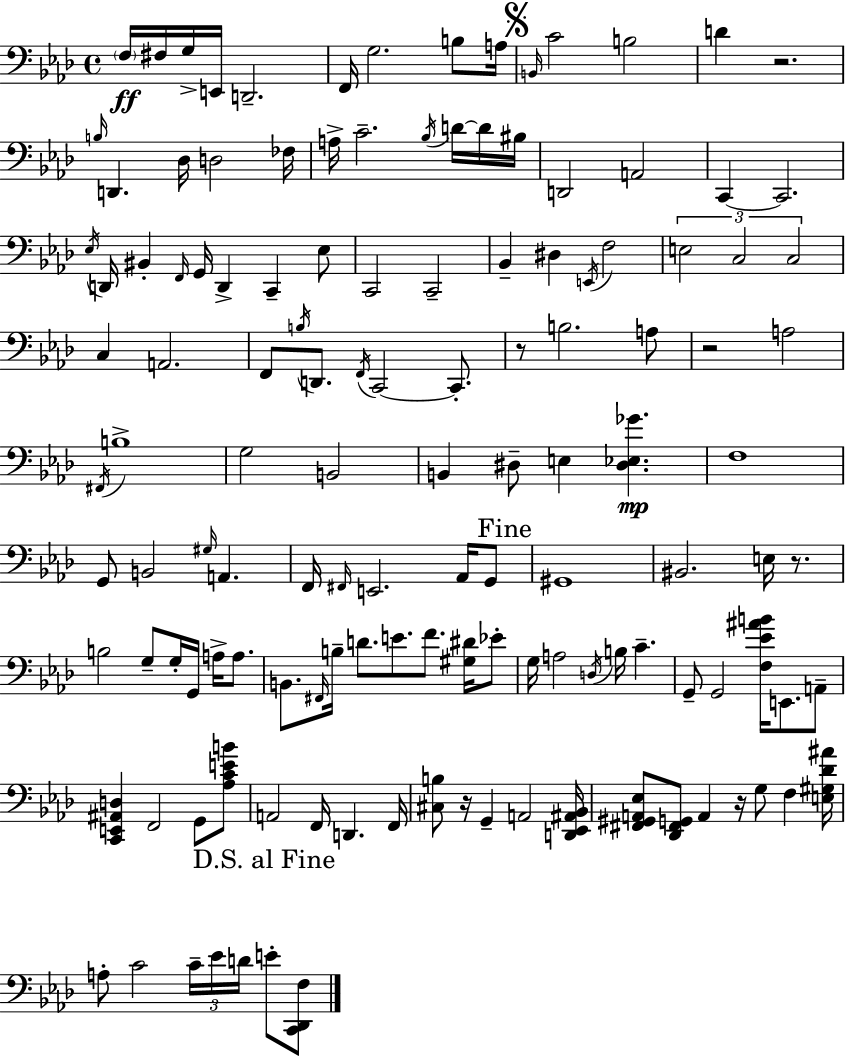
{
  \clef bass
  \time 4/4
  \defaultTimeSignature
  \key aes \major
  \parenthesize f16\ff fis16 g16-> e,16 d,2.-- | f,16 g2. b8 a16 | \mark \markup { \musicglyph "scripts.segno" } \grace { b,16 } c'2 b2 | d'4 r2. | \break \grace { b16 } d,4. des16 d2 fes16 | a16-> c'2.-- \acciaccatura { bes16 } d'16~ d'16 bis16 | d,2 a,2 | c,4~ c,2. | \break \acciaccatura { ees16 } d,16 bis,4-. \grace { f,16 } g,16 d,4-> c,4-- ees8 | c,2 c,2-- | bes,4-- dis4 \acciaccatura { e,16 } f2 | \tuplet 3/2 { e2 c2 c2 } | \break c4 a,2. | f,8 \acciaccatura { b16 } d,8. \acciaccatura { f,16 } c,2~ c,8.-. | r8 b2. a8 | r2 a2 | \break \acciaccatura { fis,16 } b1-> | g2 b,2 | b,4 dis8-- e4 <dis ees ges'>4.\mp | f1 | \break g,8 b,2 \grace { gis16 } a,4. | f,16 \grace { fis,16 } e,2. aes,16 g,8 | \once \override Score.RehearsalMark.break-visibility = #begin-of-line-invisible \once \override Score.RehearsalMark.self-alignment-X = #RIGHT \mark "Fine" gis,1 | bis,2. e16 r8. | \break b2 g8-- g16-. g,16 a16-> a8. | b,8. \grace { fis,16 } b16-- d'8. e'8. f'8. <gis dis'>16 ees'8-. | g16 a2 \acciaccatura { d16 } b16 c'4.-- | g,8-- g,2 <f ees' ais' b'>16 e,8. a,8-- | \break <c, e, ais, d>4 f,2 g,8 <aes c' e' b'>8 | a,2 f,16 d,4. f,16 | <cis b>8 r16 g,4-- a,2 <d, ees, ais, bes,>16 | <fis, gis, a, ees>8 <des, fis, g,>8 a,4 r16 g8 f4 <e gis des' ais'>16 | \break a8-. c'2 \tuplet 3/2 { c'16-- ees'16 d'16 } e'8-. <c, des, f>8 | \once \override Score.RehearsalMark.break-visibility = #begin-of-line-invisible \once \override Score.RehearsalMark.self-alignment-X = #RIGHT \mark "D.S. al Fine" \bar "|."
}